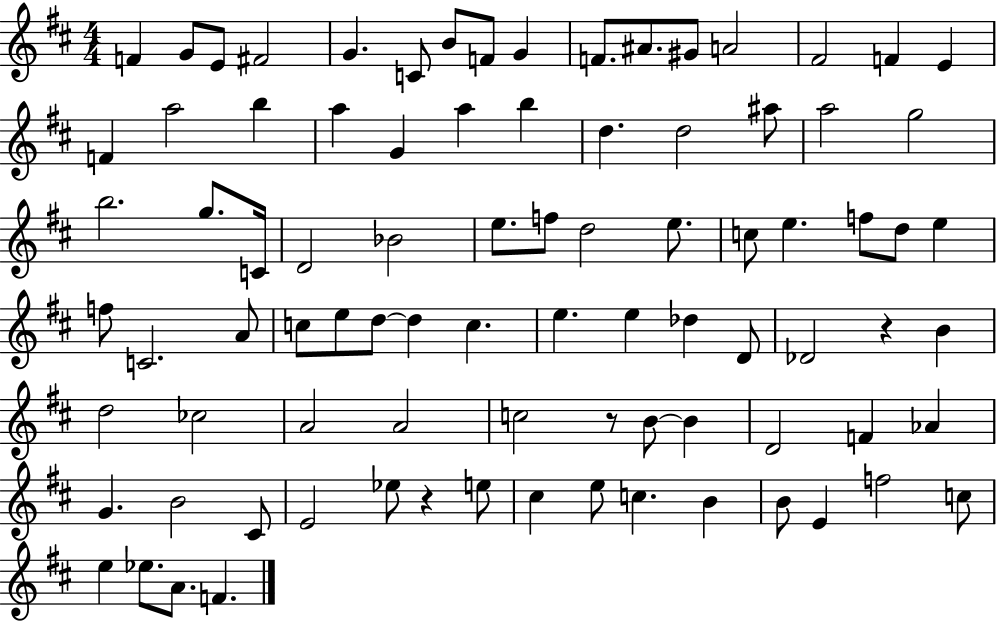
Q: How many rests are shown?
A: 3